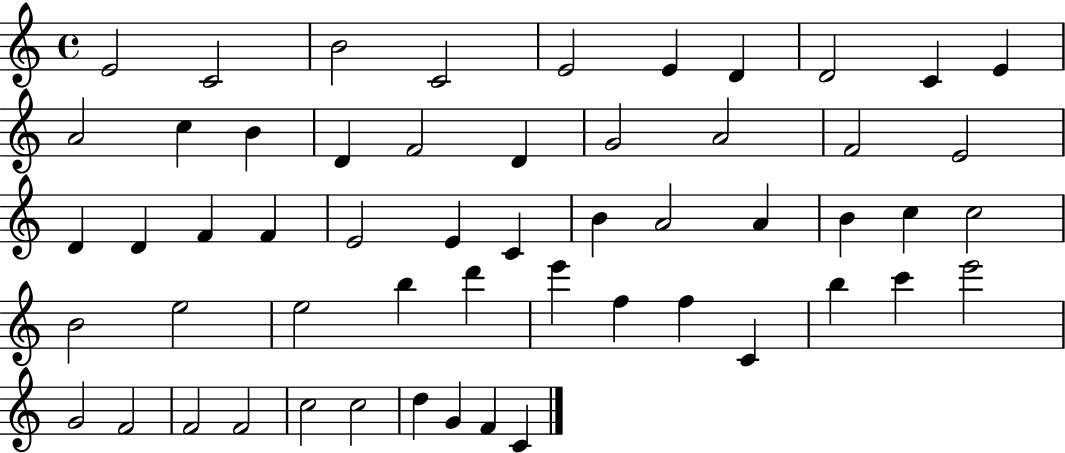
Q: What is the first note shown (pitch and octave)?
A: E4